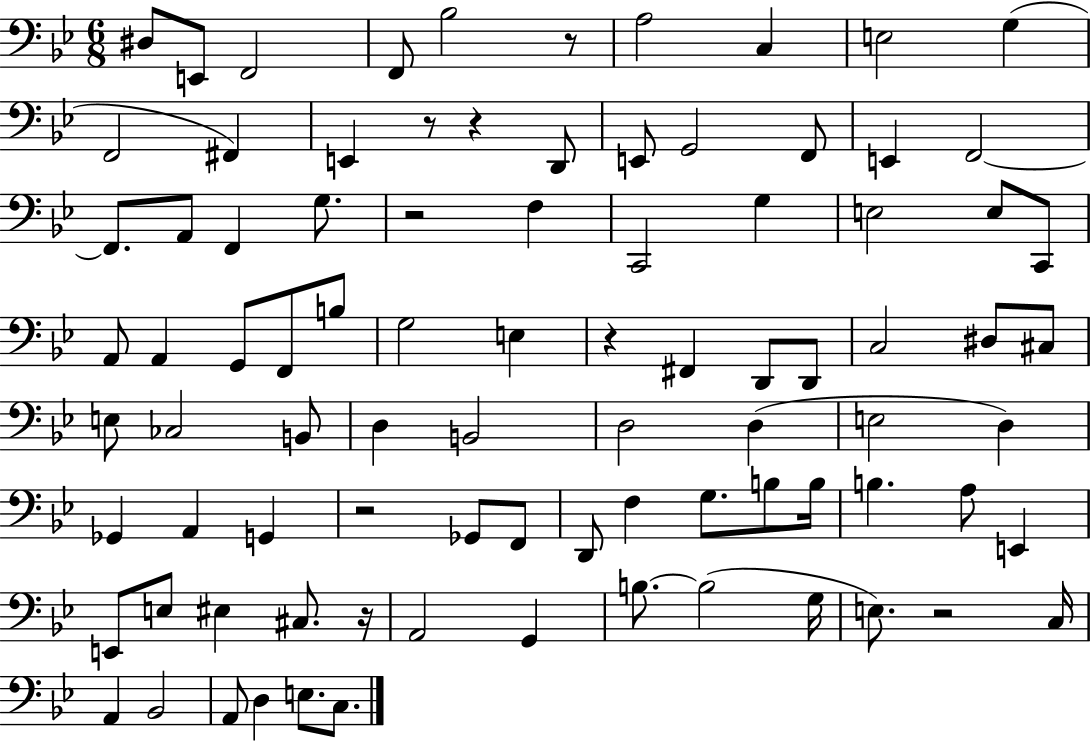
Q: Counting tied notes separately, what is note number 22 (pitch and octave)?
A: G3